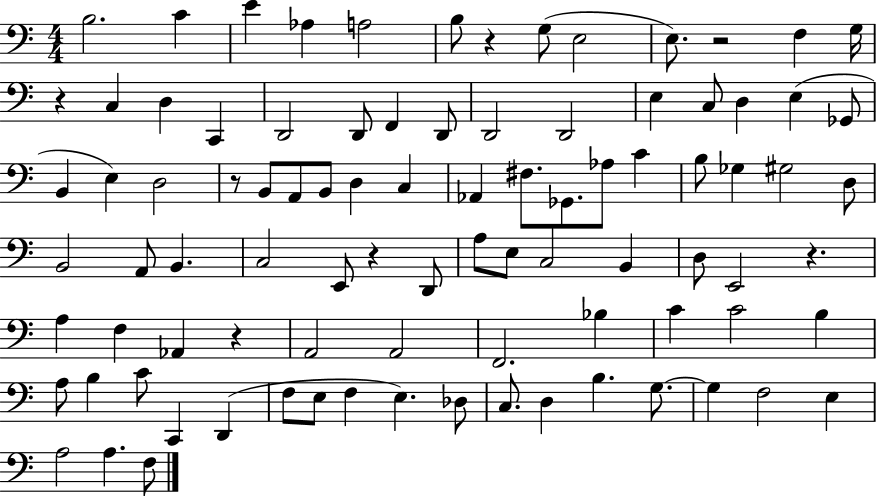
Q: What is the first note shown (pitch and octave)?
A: B3